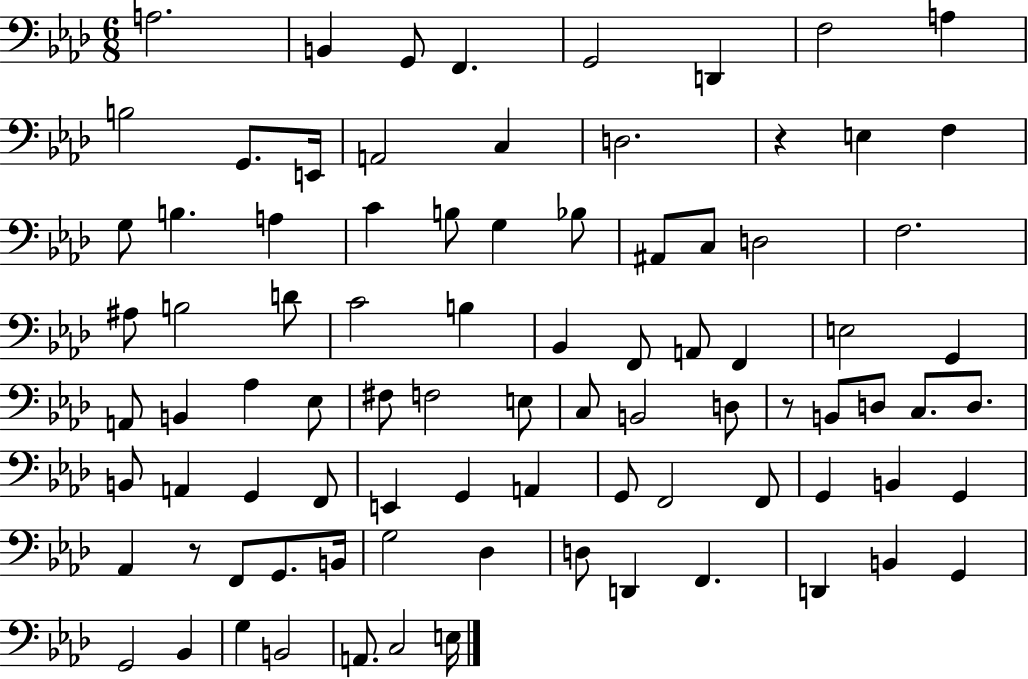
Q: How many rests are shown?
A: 3